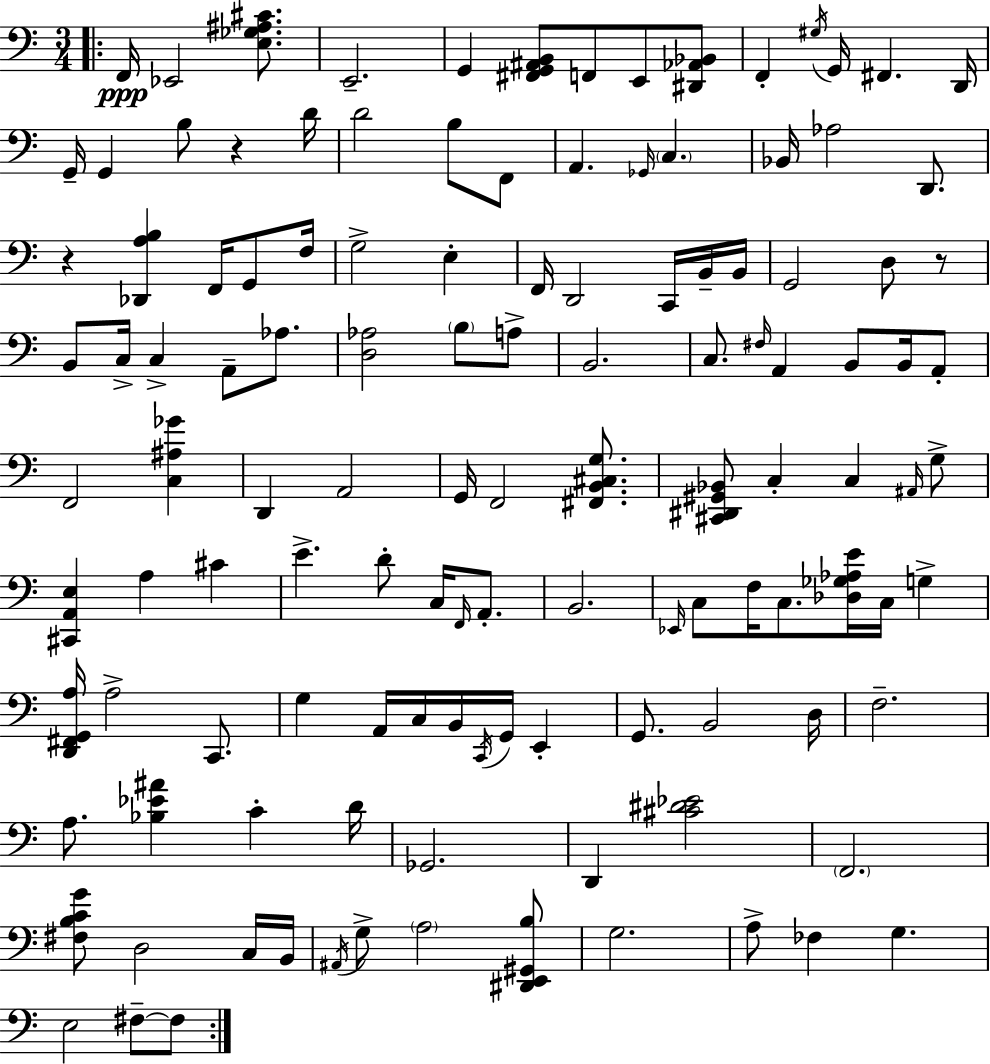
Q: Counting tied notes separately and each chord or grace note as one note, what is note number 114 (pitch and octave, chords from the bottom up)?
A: G3